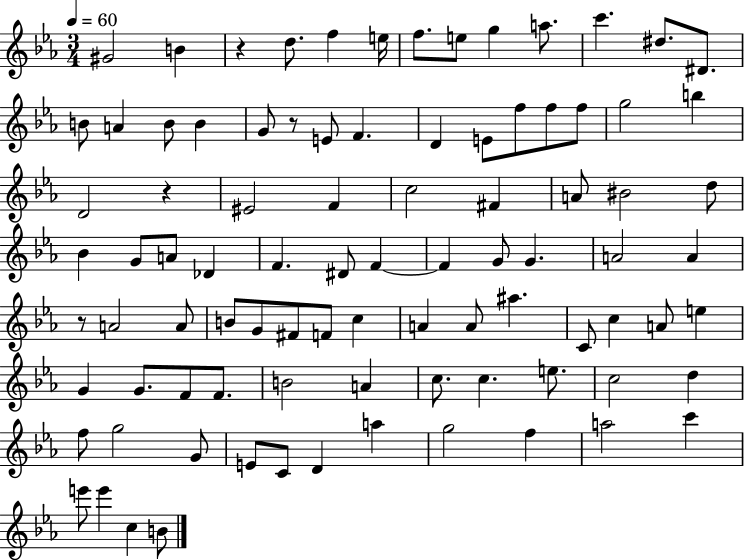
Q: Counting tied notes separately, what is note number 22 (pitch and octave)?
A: F5